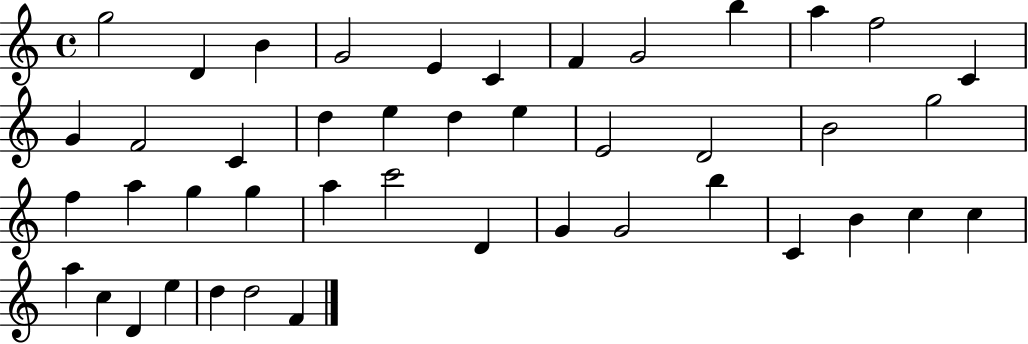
G5/h D4/q B4/q G4/h E4/q C4/q F4/q G4/h B5/q A5/q F5/h C4/q G4/q F4/h C4/q D5/q E5/q D5/q E5/q E4/h D4/h B4/h G5/h F5/q A5/q G5/q G5/q A5/q C6/h D4/q G4/q G4/h B5/q C4/q B4/q C5/q C5/q A5/q C5/q D4/q E5/q D5/q D5/h F4/q